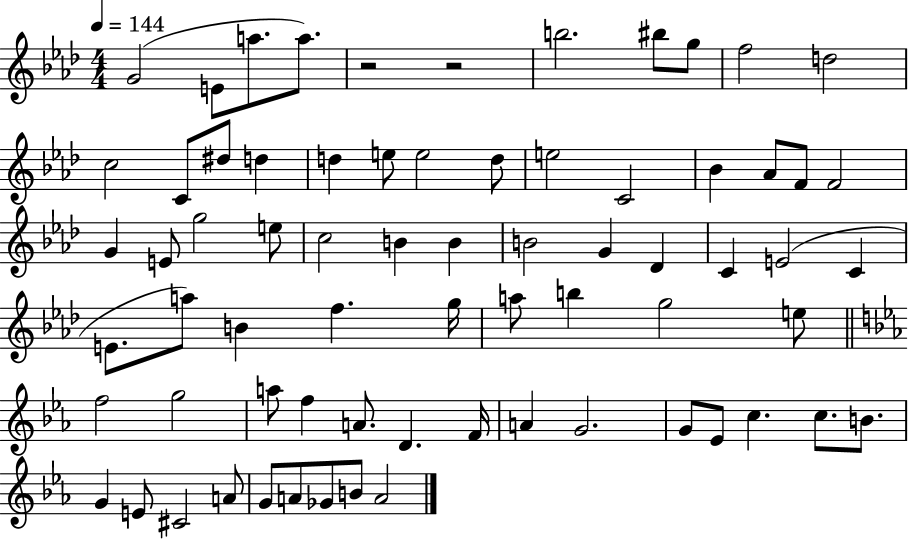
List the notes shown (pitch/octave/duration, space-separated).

G4/h E4/e A5/e. A5/e. R/h R/h B5/h. B#5/e G5/e F5/h D5/h C5/h C4/e D#5/e D5/q D5/q E5/e E5/h D5/e E5/h C4/h Bb4/q Ab4/e F4/e F4/h G4/q E4/e G5/h E5/e C5/h B4/q B4/q B4/h G4/q Db4/q C4/q E4/h C4/q E4/e. A5/e B4/q F5/q. G5/s A5/e B5/q G5/h E5/e F5/h G5/h A5/e F5/q A4/e. D4/q. F4/s A4/q G4/h. G4/e Eb4/e C5/q. C5/e. B4/e. G4/q E4/e C#4/h A4/e G4/e A4/e Gb4/e B4/e A4/h